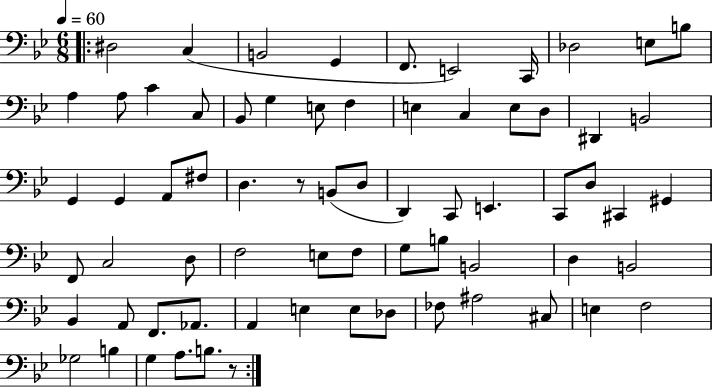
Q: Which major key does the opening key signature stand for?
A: Bb major